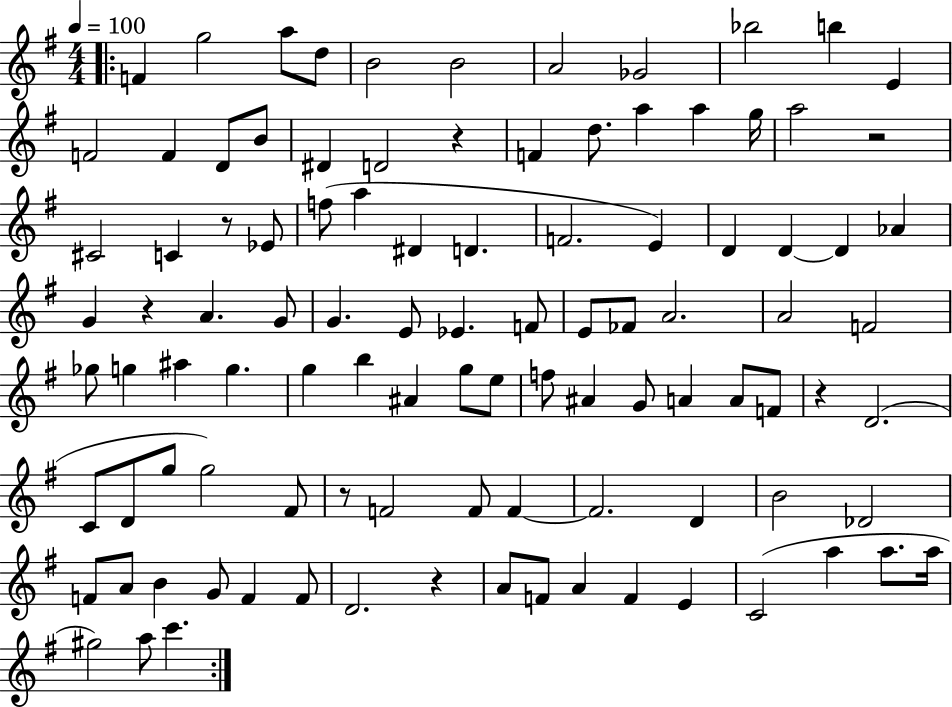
{
  \clef treble
  \numericTimeSignature
  \time 4/4
  \key g \major
  \tempo 4 = 100
  \repeat volta 2 { \bar ".|:" f'4 g''2 a''8 d''8 | b'2 b'2 | a'2 ges'2 | bes''2 b''4 e'4 | \break f'2 f'4 d'8 b'8 | dis'4 d'2 r4 | f'4 d''8. a''4 a''4 g''16 | a''2 r2 | \break cis'2 c'4 r8 ees'8 | f''8( a''4 dis'4 d'4. | f'2. e'4) | d'4 d'4~ d'4 aes'4 | \break g'4 r4 a'4. g'8 | g'4. e'8 ees'4. f'8 | e'8 fes'8 a'2. | a'2 f'2 | \break ges''8 g''4 ais''4 g''4. | g''4 b''4 ais'4 g''8 e''8 | f''8 ais'4 g'8 a'4 a'8 f'8 | r4 d'2.( | \break c'8 d'8 g''8 g''2) fis'8 | r8 f'2 f'8 f'4~ | f'2. d'4 | b'2 des'2 | \break f'8 a'8 b'4 g'8 f'4 f'8 | d'2. r4 | a'8 f'8 a'4 f'4 e'4 | c'2( a''4 a''8. a''16 | \break gis''2) a''8 c'''4. | }
}